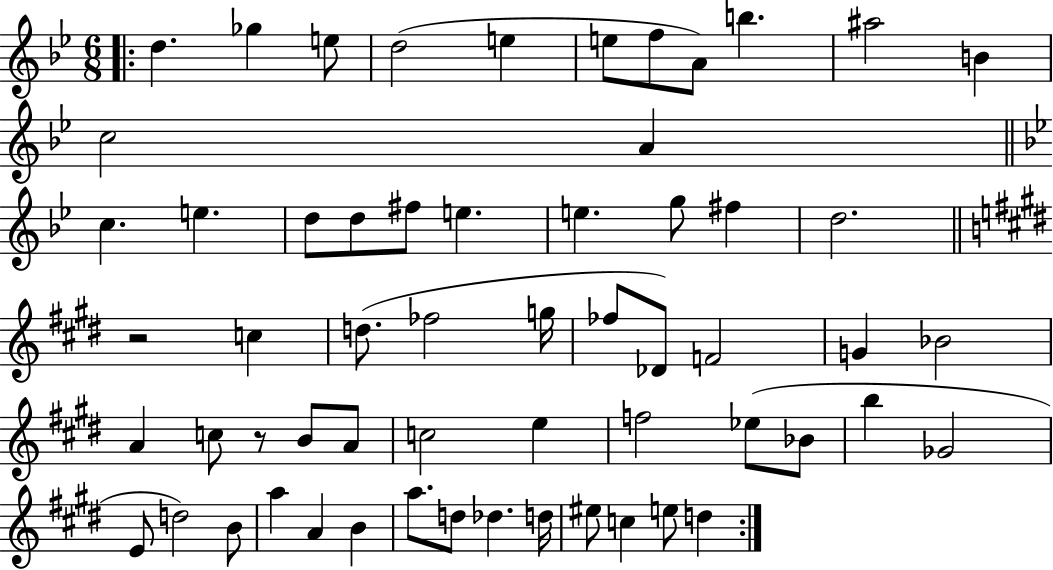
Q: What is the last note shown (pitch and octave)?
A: D5